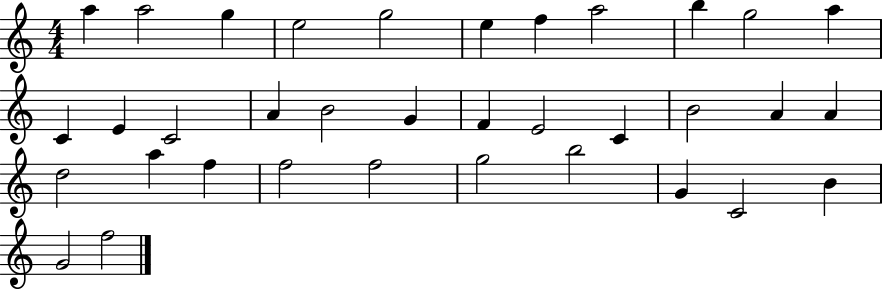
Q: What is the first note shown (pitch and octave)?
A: A5